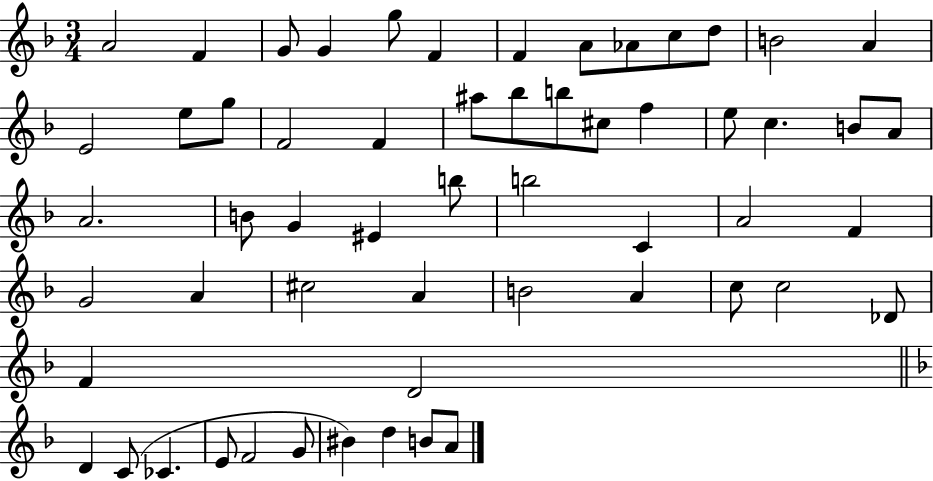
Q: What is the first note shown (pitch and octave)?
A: A4